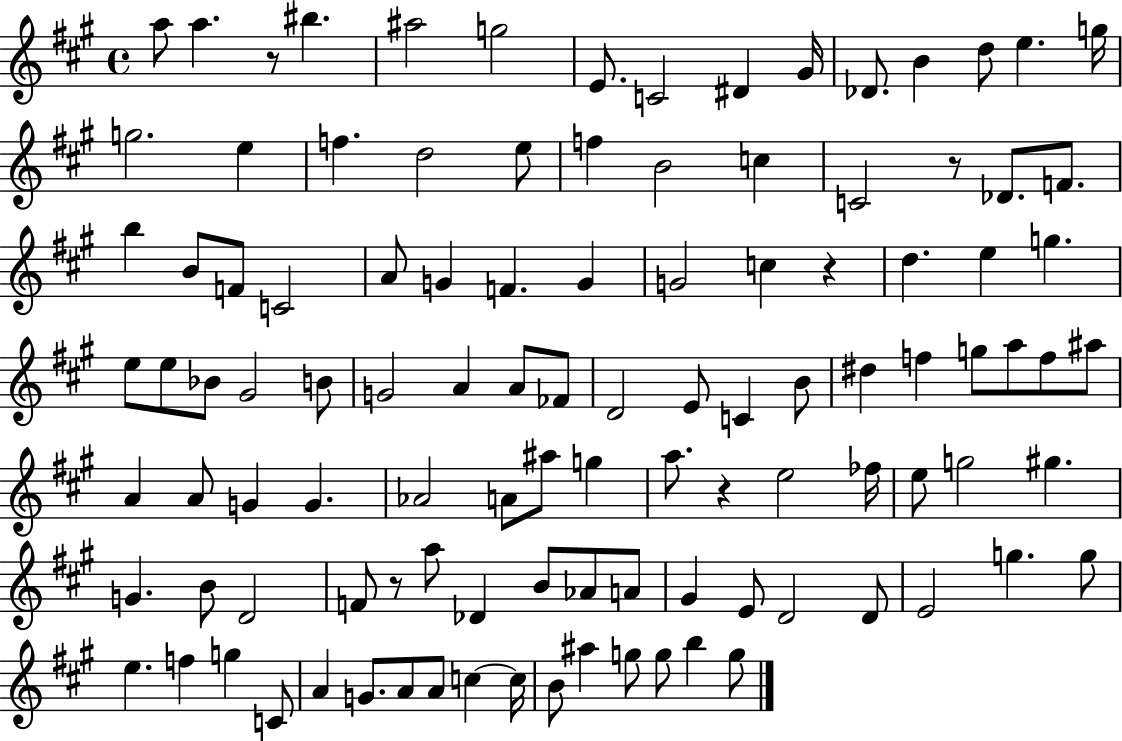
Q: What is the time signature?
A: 4/4